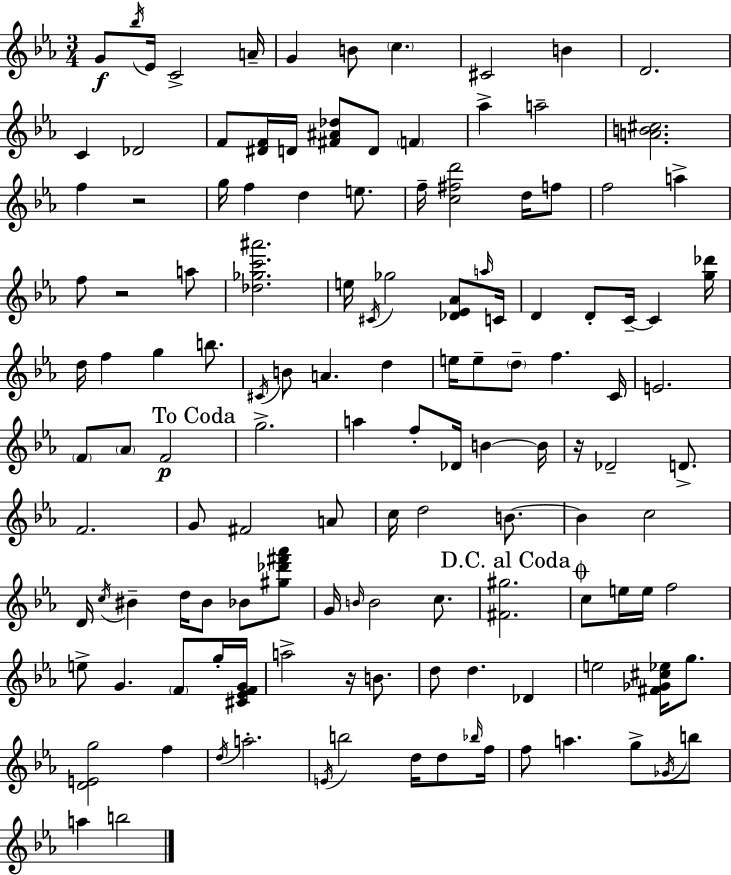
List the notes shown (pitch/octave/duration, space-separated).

G4/e {Bb5/s} Eb4/s C4/h A4/s G4/q B4/e C5/q. C#4/h B4/q D4/h. C4/q Db4/h F4/e [D#4,F4]/s D4/s [F#4,A#4,Db5]/e D4/e F4/q Ab5/q A5/h [A4,B4,C#5]/h. F5/q R/h G5/s F5/q D5/q E5/e. F5/s [C5,F#5,D6]/h D5/s F5/e F5/h A5/q F5/e R/h A5/e [Db5,Gb5,C6,A#6]/h. E5/s {C#4/s} Gb5/h [Db4,Eb4,Ab4]/e {A5/s} C4/s D4/q D4/e C4/s C4/q [G5,Db6]/s D5/s F5/q G5/q B5/e. {C#4/s} B4/e A4/q. D5/q E5/s E5/e D5/e F5/q. C4/s E4/h. F4/e Ab4/e F4/h G5/h. A5/q F5/e Db4/s B4/q B4/s R/s Db4/h D4/e. F4/h. G4/e F#4/h A4/e C5/s D5/h B4/e. B4/q C5/h D4/s {C5/s} B#4/q D5/s B#4/e Bb4/e [G#5,Db6,F#6,Ab6]/e G4/s {B4/s} B4/h C5/e. [F#4,G#5]/h. C5/e E5/s E5/s F5/h E5/e G4/q. F4/e G5/s [C#4,Eb4,F4,G4]/s A5/h R/s B4/e. D5/e D5/q. Db4/q E5/h [F#4,Gb4,C#5,Eb5]/s G5/e. [D4,E4,G5]/h F5/q {D5/s} A5/h. {E4/s} B5/h D5/s D5/e {Bb5/s} F5/s F5/e A5/q. G5/e {Gb4/s} B5/e A5/q B5/h